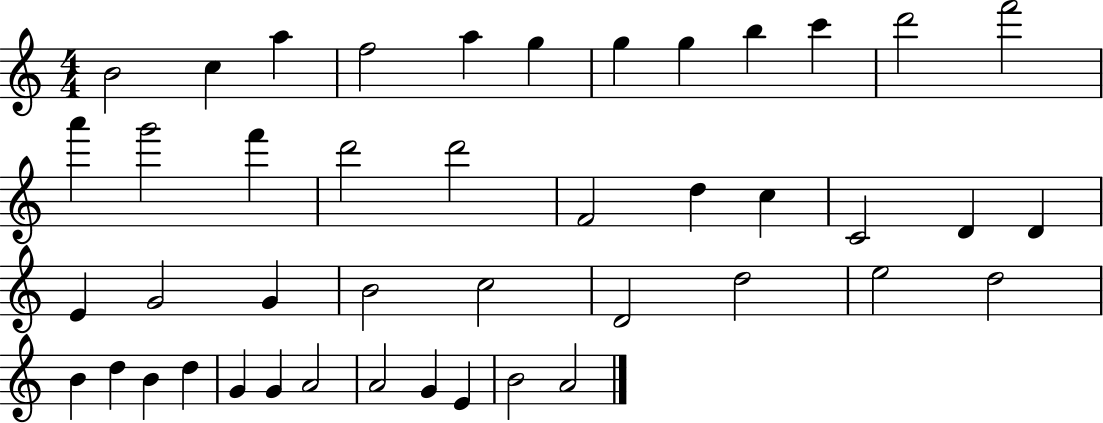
B4/h C5/q A5/q F5/h A5/q G5/q G5/q G5/q B5/q C6/q D6/h F6/h A6/q G6/h F6/q D6/h D6/h F4/h D5/q C5/q C4/h D4/q D4/q E4/q G4/h G4/q B4/h C5/h D4/h D5/h E5/h D5/h B4/q D5/q B4/q D5/q G4/q G4/q A4/h A4/h G4/q E4/q B4/h A4/h